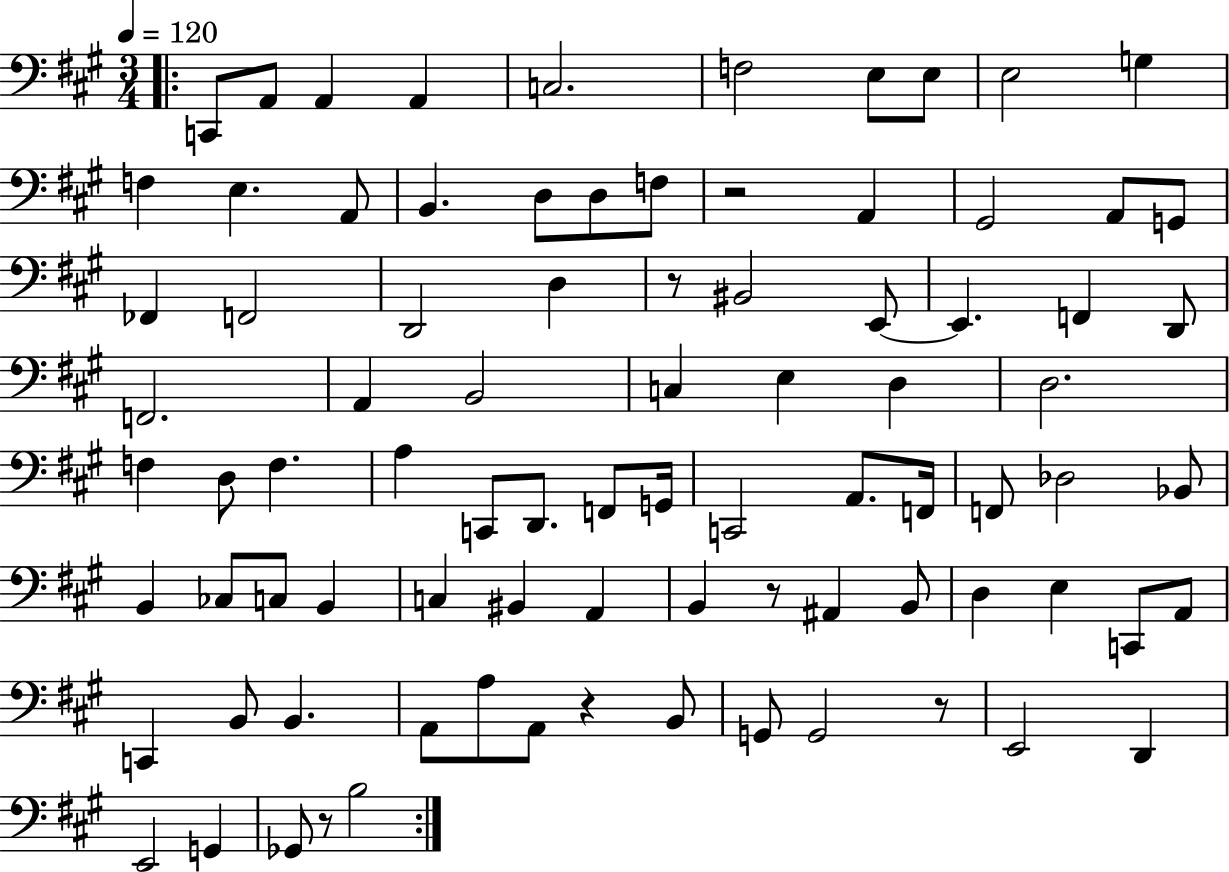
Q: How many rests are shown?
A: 6